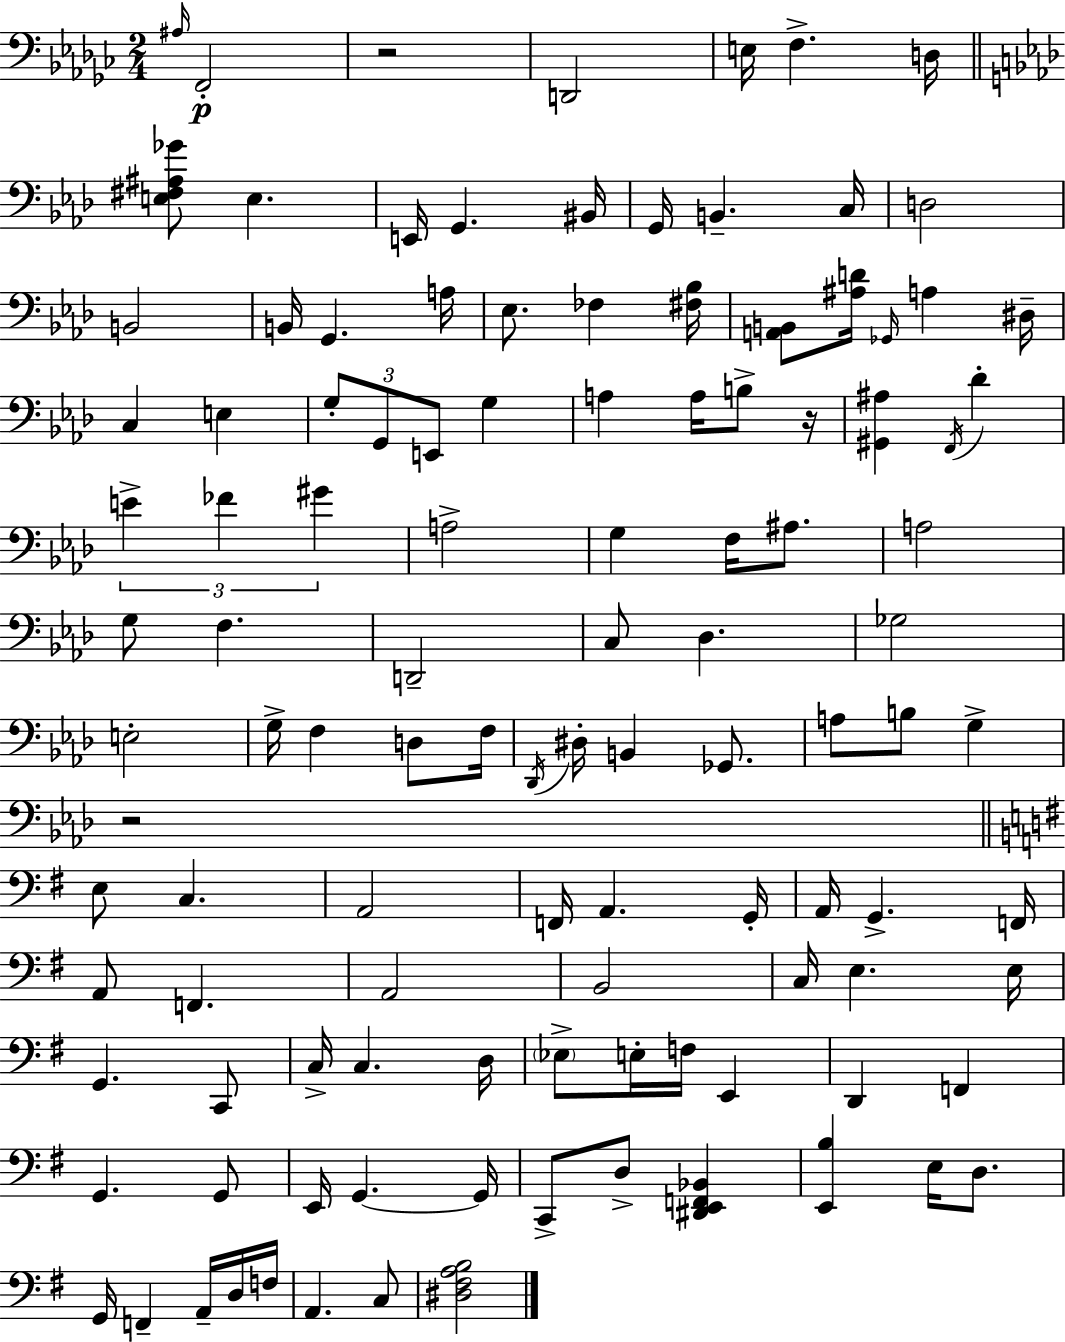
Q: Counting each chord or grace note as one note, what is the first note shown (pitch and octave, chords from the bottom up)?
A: A#3